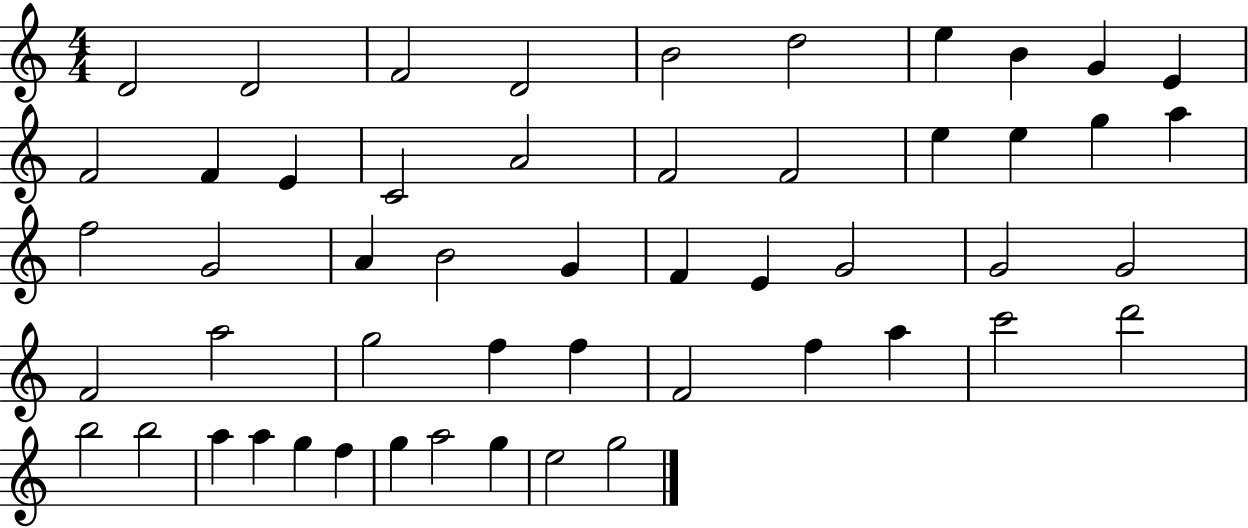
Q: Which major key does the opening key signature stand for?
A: C major